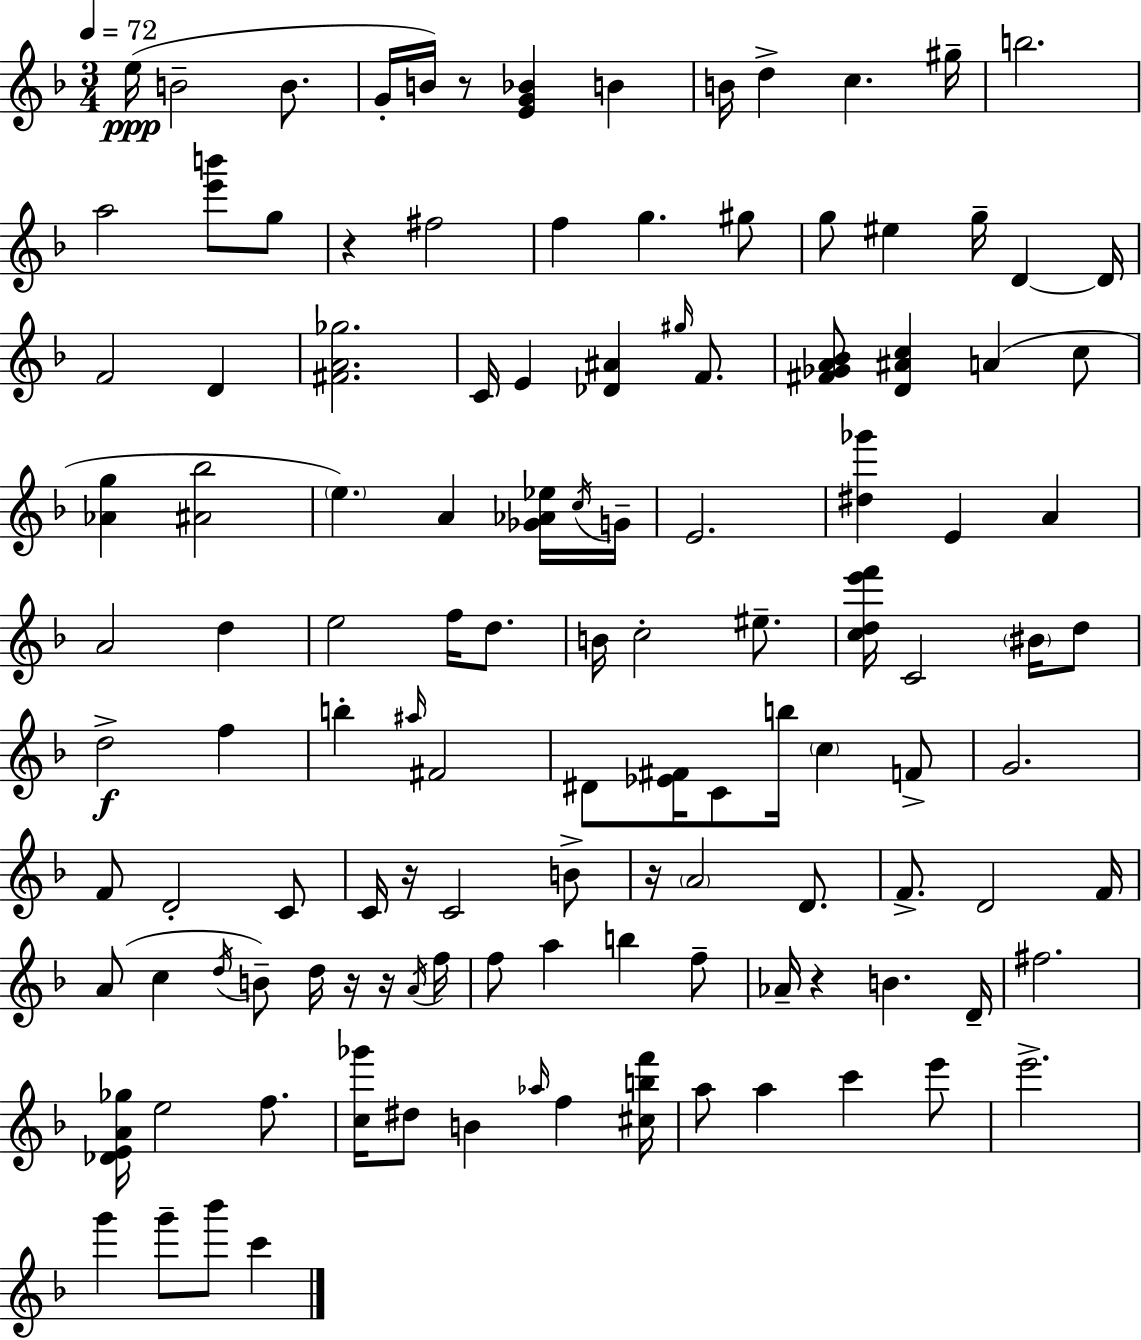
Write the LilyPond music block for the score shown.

{
  \clef treble
  \numericTimeSignature
  \time 3/4
  \key d \minor
  \tempo 4 = 72
  e''16(\ppp b'2-- b'8. | g'16-. b'16) r8 <e' g' bes'>4 b'4 | b'16 d''4-> c''4. gis''16-- | b''2. | \break a''2 <e''' b'''>8 g''8 | r4 fis''2 | f''4 g''4. gis''8 | g''8 eis''4 g''16-- d'4~ d'16 | \break f'2 d'4 | <fis' a' ges''>2. | c'16 e'4 <des' ais'>4 \grace { gis''16 } f'8. | <fis' ges' a' bes'>8 <d' ais' c''>4 a'4( c''8 | \break <aes' g''>4 <ais' bes''>2 | \parenthesize e''4.) a'4 <ges' aes' ees''>16 \acciaccatura { c''16 } g'16-- | e'2. | <dis'' ges'''>4 e'4 a'4 | \break a'2 d''4 | e''2 f''16 d''8. | b'16 c''2-. eis''8.-- | <c'' d'' e''' f'''>16 c'2 \parenthesize bis'16 d''8 | \break d''2->\f f''4 | b''4-. \grace { ais''16 } fis'2 | dis'8 <ees' fis'>16 c'8 b''16 \parenthesize c''4 f'8-> | g'2. | \break f'8 d'2-. c'8 | c'16 r16 c'2 b'8-> | r16 \parenthesize a'2 d'8. | f'8.-> d'2 f'16 | \break a'8( c''4 \acciaccatura { d''16 } b'8--) d''16 r16 r16 \acciaccatura { a'16 } f''16 | f''8 a''4 b''4 f''8-- | aes'16-- r4 b'4. d'16-- | fis''2. | \break <des' e' a' ges''>16 e''2 f''8. | <c'' ges'''>16 dis''8 b'4 \grace { aes''16 } f''4 <cis'' b'' f'''>16 | a''8 a''4 c'''4 e'''8 | e'''2.-> | \break g'''4 g'''8-- bes'''8 c'''4 | \bar "|."
}